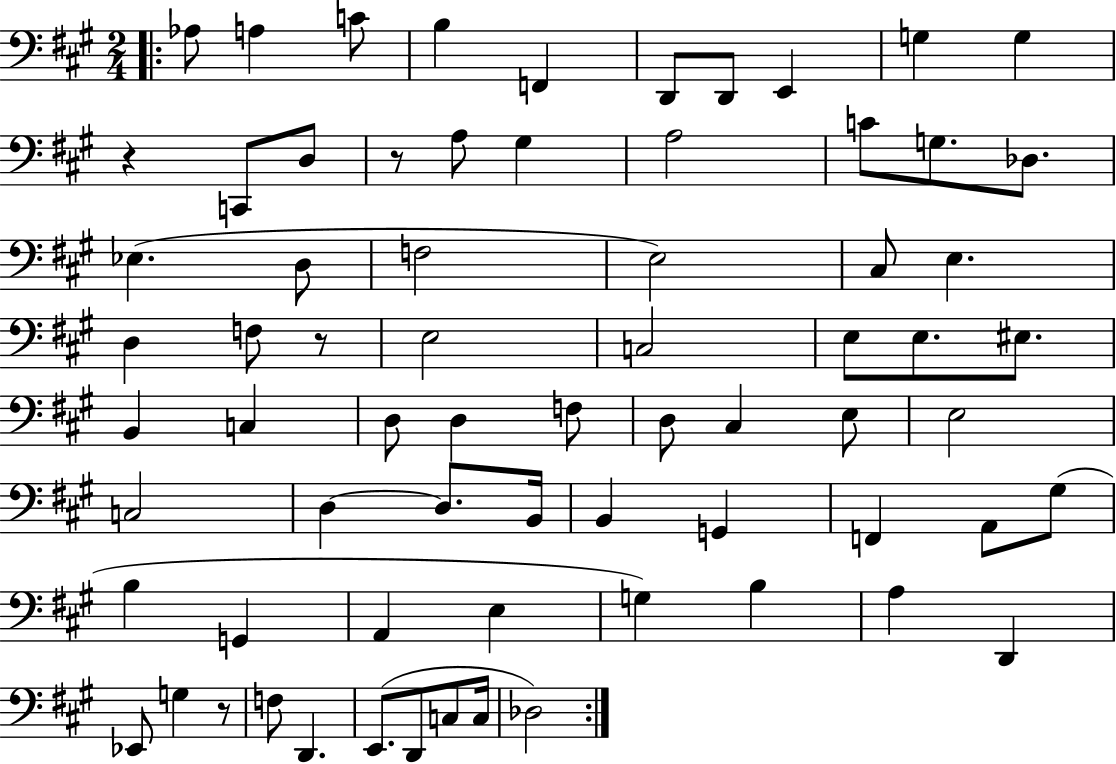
{
  \clef bass
  \numericTimeSignature
  \time 2/4
  \key a \major
  \repeat volta 2 { \bar ".|:" aes8 a4 c'8 | b4 f,4 | d,8 d,8 e,4 | g4 g4 | \break r4 c,8 d8 | r8 a8 gis4 | a2 | c'8 g8. des8. | \break ees4.( d8 | f2 | e2) | cis8 e4. | \break d4 f8 r8 | e2 | c2 | e8 e8. eis8. | \break b,4 c4 | d8 d4 f8 | d8 cis4 e8 | e2 | \break c2 | d4~ d8. b,16 | b,4 g,4 | f,4 a,8 gis8( | \break b4 g,4 | a,4 e4 | g4) b4 | a4 d,4 | \break ees,8 g4 r8 | f8 d,4. | e,8.( d,8 c8 c16 | des2) | \break }
}